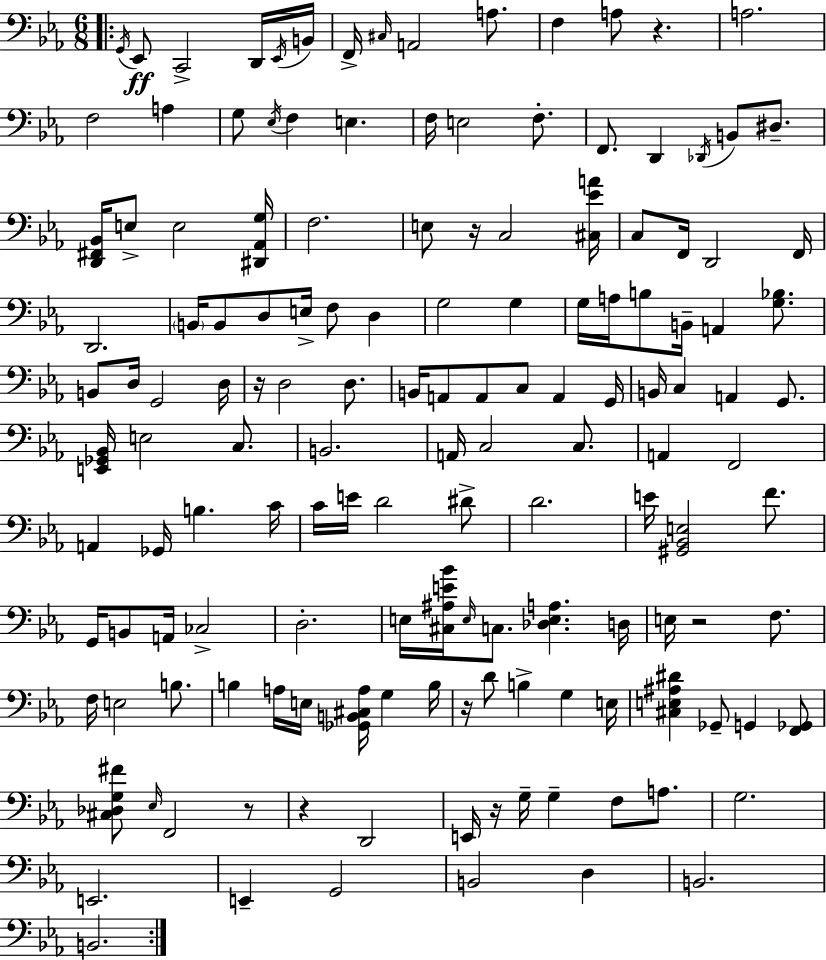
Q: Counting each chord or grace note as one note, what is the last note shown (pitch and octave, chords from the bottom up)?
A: B2